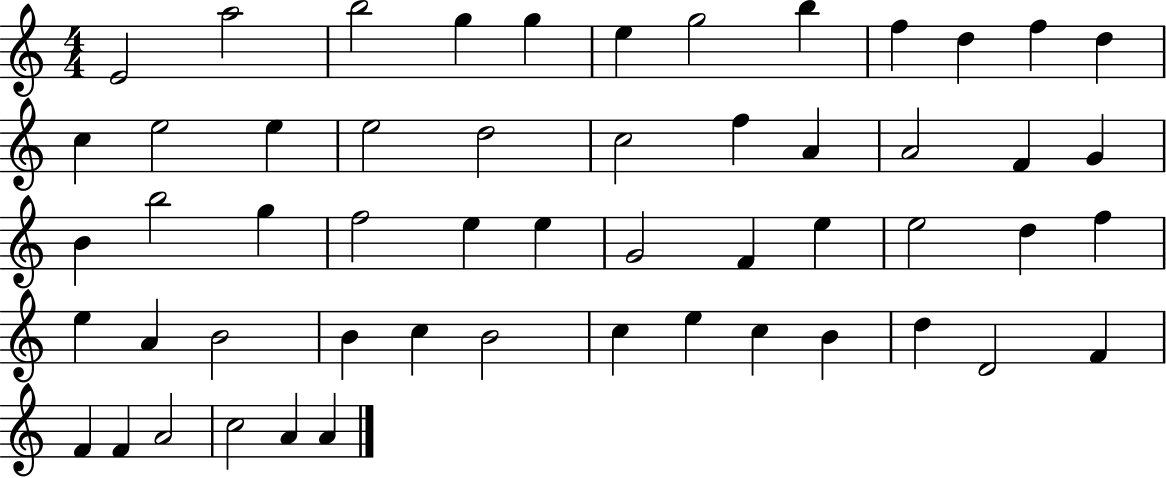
E4/h A5/h B5/h G5/q G5/q E5/q G5/h B5/q F5/q D5/q F5/q D5/q C5/q E5/h E5/q E5/h D5/h C5/h F5/q A4/q A4/h F4/q G4/q B4/q B5/h G5/q F5/h E5/q E5/q G4/h F4/q E5/q E5/h D5/q F5/q E5/q A4/q B4/h B4/q C5/q B4/h C5/q E5/q C5/q B4/q D5/q D4/h F4/q F4/q F4/q A4/h C5/h A4/q A4/q